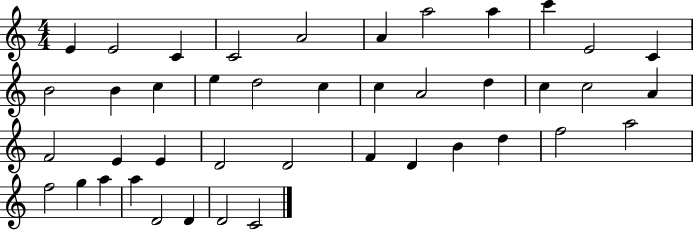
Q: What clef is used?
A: treble